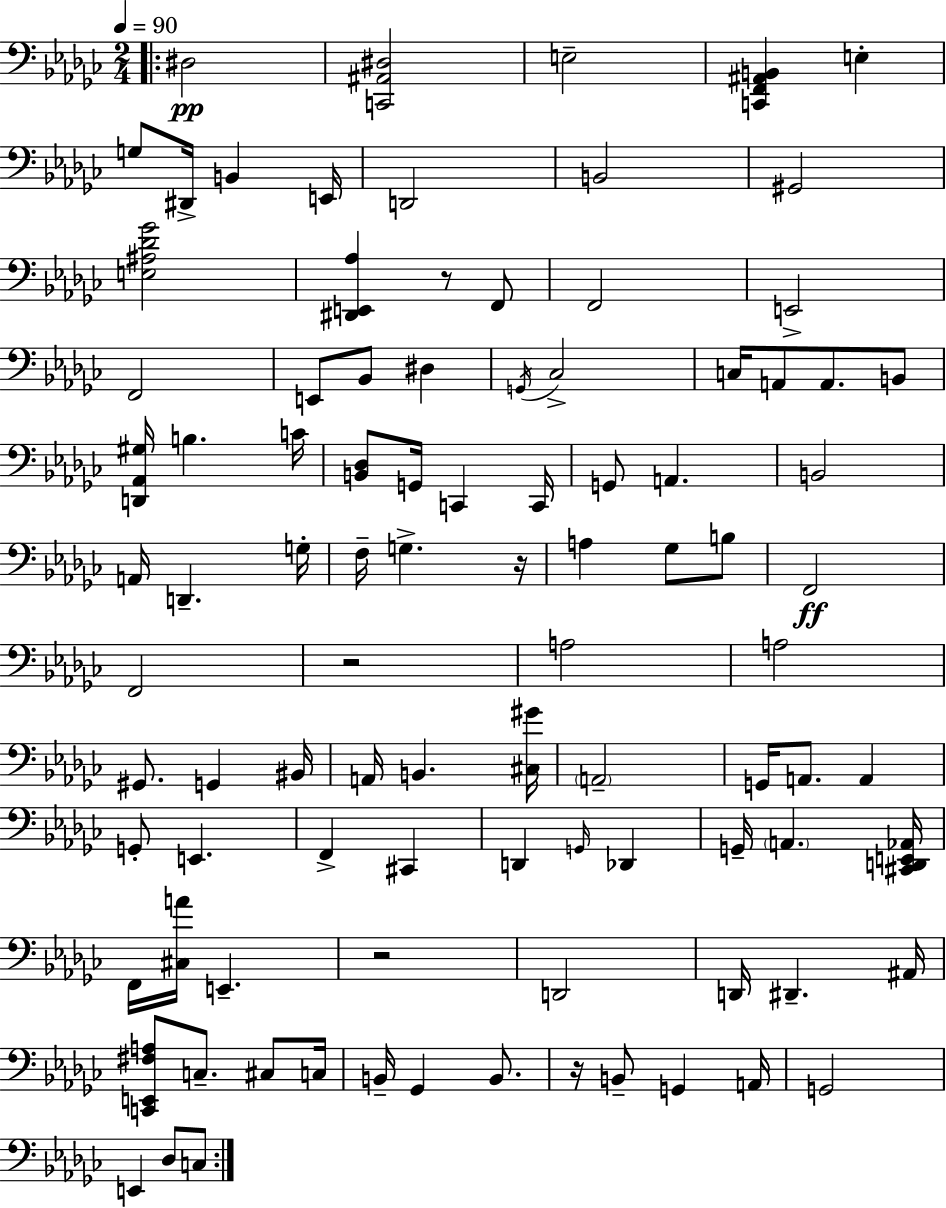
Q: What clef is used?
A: bass